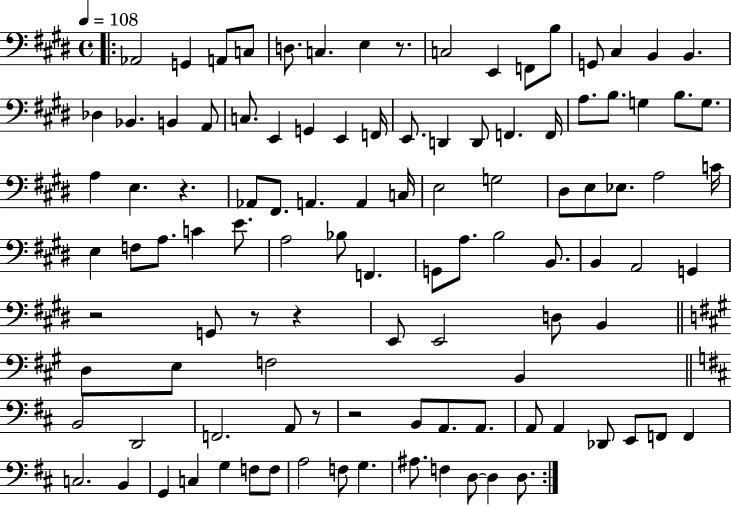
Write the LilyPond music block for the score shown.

{
  \clef bass
  \time 4/4
  \defaultTimeSignature
  \key e \major
  \tempo 4 = 108
  \repeat volta 2 { \bar ".|:" aes,2 g,4 a,8 c8 | d8. c4. e4 r8. | c2 e,4 f,8 b8 | g,8 cis4 b,4 b,4. | \break des4 bes,4. b,4 a,8 | c8. e,4 g,4 e,4 f,16 | e,8. d,4 d,8 f,4. f,16 | a8. b8. g4 b8. g8. | \break a4 e4. r4. | aes,8 fis,8. a,4. a,4 c16 | e2 g2 | dis8 e8 ees8. a2 c'16 | \break e4 f8 a8. c'4 e'8. | a2 bes8 f,4. | g,8 a8. b2 b,8. | b,4 a,2 g,4 | \break r2 g,8 r8 r4 | e,8 e,2 d8 b,4 | \bar "||" \break \key a \major d8 e8 f2 b,4 | \bar "||" \break \key b \minor b,2 d,2 | f,2. a,8 r8 | r2 b,8 a,8. a,8. | a,8 a,4 des,8 e,8 f,8 f,4 | \break c2. b,4 | g,4 c4 g4 f8 f8 | a2 f8 g4. | ais8. f4 d8~ d4 d8. | \break }
}